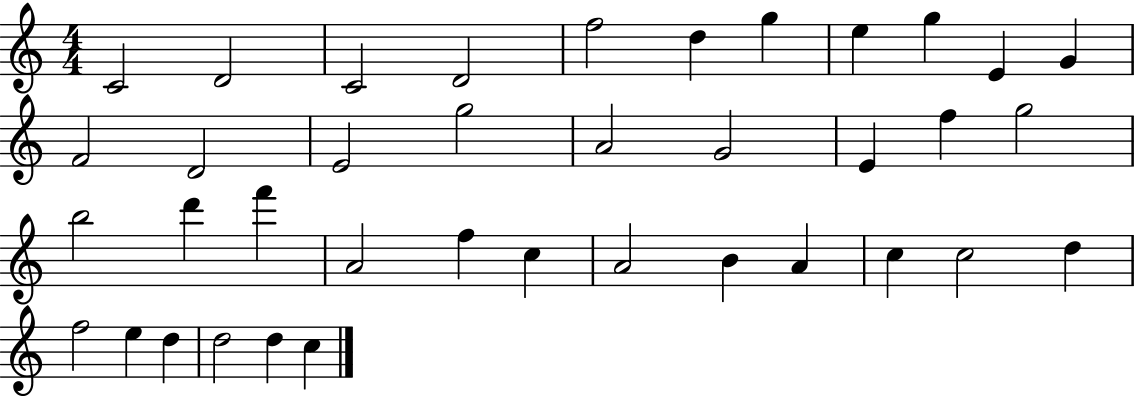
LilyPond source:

{
  \clef treble
  \numericTimeSignature
  \time 4/4
  \key c \major
  c'2 d'2 | c'2 d'2 | f''2 d''4 g''4 | e''4 g''4 e'4 g'4 | \break f'2 d'2 | e'2 g''2 | a'2 g'2 | e'4 f''4 g''2 | \break b''2 d'''4 f'''4 | a'2 f''4 c''4 | a'2 b'4 a'4 | c''4 c''2 d''4 | \break f''2 e''4 d''4 | d''2 d''4 c''4 | \bar "|."
}